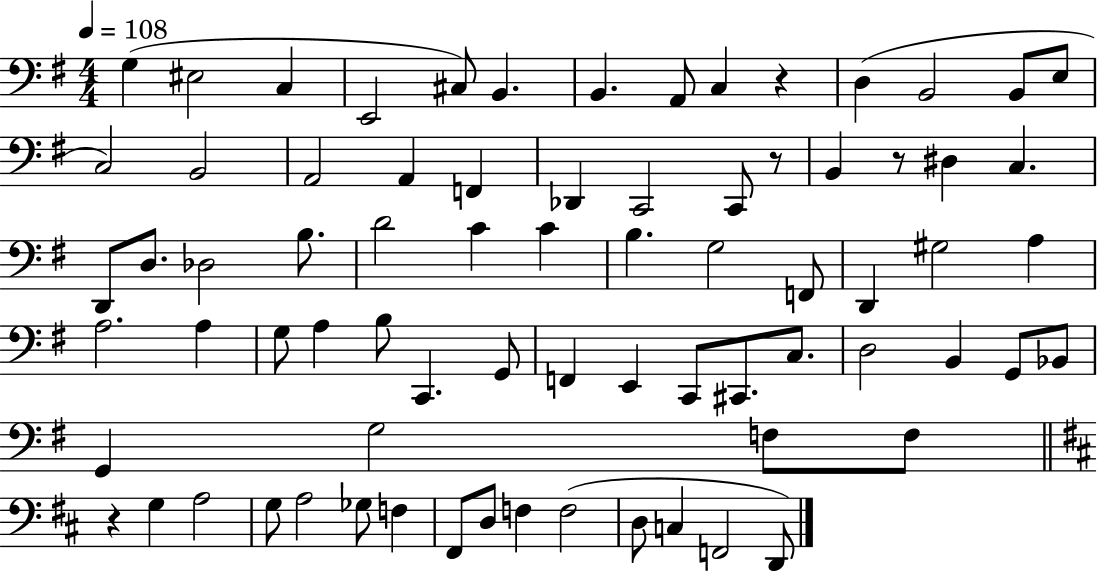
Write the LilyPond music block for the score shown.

{
  \clef bass
  \numericTimeSignature
  \time 4/4
  \key g \major
  \tempo 4 = 108
  g4( eis2 c4 | e,2 cis8) b,4. | b,4. a,8 c4 r4 | d4( b,2 b,8 e8 | \break c2) b,2 | a,2 a,4 f,4 | des,4 c,2 c,8 r8 | b,4 r8 dis4 c4. | \break d,8 d8. des2 b8. | d'2 c'4 c'4 | b4. g2 f,8 | d,4 gis2 a4 | \break a2. a4 | g8 a4 b8 c,4. g,8 | f,4 e,4 c,8 cis,8. c8. | d2 b,4 g,8 bes,8 | \break g,4 g2 f8 f8 | \bar "||" \break \key d \major r4 g4 a2 | g8 a2 ges8 f4 | fis,8 d8 f4 f2( | d8 c4 f,2 d,8) | \break \bar "|."
}